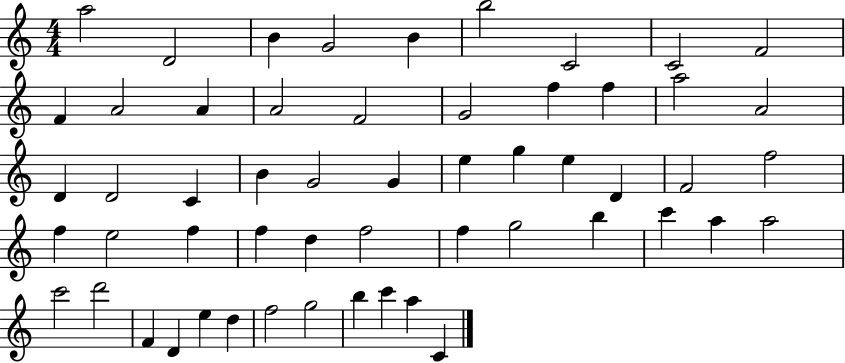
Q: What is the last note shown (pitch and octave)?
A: C4